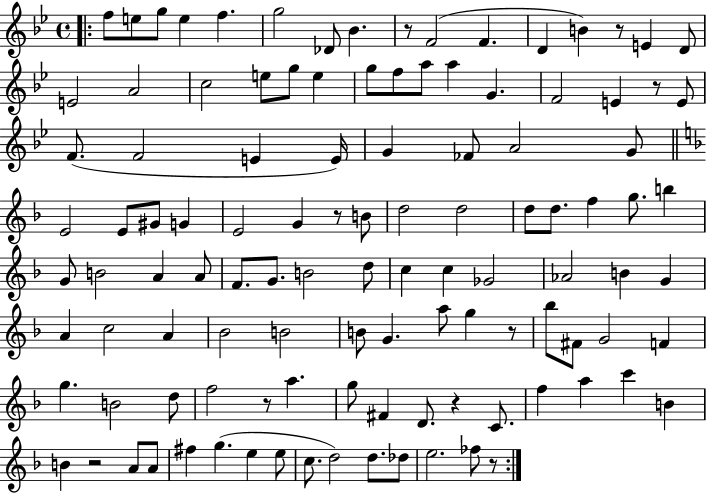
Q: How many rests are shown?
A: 9